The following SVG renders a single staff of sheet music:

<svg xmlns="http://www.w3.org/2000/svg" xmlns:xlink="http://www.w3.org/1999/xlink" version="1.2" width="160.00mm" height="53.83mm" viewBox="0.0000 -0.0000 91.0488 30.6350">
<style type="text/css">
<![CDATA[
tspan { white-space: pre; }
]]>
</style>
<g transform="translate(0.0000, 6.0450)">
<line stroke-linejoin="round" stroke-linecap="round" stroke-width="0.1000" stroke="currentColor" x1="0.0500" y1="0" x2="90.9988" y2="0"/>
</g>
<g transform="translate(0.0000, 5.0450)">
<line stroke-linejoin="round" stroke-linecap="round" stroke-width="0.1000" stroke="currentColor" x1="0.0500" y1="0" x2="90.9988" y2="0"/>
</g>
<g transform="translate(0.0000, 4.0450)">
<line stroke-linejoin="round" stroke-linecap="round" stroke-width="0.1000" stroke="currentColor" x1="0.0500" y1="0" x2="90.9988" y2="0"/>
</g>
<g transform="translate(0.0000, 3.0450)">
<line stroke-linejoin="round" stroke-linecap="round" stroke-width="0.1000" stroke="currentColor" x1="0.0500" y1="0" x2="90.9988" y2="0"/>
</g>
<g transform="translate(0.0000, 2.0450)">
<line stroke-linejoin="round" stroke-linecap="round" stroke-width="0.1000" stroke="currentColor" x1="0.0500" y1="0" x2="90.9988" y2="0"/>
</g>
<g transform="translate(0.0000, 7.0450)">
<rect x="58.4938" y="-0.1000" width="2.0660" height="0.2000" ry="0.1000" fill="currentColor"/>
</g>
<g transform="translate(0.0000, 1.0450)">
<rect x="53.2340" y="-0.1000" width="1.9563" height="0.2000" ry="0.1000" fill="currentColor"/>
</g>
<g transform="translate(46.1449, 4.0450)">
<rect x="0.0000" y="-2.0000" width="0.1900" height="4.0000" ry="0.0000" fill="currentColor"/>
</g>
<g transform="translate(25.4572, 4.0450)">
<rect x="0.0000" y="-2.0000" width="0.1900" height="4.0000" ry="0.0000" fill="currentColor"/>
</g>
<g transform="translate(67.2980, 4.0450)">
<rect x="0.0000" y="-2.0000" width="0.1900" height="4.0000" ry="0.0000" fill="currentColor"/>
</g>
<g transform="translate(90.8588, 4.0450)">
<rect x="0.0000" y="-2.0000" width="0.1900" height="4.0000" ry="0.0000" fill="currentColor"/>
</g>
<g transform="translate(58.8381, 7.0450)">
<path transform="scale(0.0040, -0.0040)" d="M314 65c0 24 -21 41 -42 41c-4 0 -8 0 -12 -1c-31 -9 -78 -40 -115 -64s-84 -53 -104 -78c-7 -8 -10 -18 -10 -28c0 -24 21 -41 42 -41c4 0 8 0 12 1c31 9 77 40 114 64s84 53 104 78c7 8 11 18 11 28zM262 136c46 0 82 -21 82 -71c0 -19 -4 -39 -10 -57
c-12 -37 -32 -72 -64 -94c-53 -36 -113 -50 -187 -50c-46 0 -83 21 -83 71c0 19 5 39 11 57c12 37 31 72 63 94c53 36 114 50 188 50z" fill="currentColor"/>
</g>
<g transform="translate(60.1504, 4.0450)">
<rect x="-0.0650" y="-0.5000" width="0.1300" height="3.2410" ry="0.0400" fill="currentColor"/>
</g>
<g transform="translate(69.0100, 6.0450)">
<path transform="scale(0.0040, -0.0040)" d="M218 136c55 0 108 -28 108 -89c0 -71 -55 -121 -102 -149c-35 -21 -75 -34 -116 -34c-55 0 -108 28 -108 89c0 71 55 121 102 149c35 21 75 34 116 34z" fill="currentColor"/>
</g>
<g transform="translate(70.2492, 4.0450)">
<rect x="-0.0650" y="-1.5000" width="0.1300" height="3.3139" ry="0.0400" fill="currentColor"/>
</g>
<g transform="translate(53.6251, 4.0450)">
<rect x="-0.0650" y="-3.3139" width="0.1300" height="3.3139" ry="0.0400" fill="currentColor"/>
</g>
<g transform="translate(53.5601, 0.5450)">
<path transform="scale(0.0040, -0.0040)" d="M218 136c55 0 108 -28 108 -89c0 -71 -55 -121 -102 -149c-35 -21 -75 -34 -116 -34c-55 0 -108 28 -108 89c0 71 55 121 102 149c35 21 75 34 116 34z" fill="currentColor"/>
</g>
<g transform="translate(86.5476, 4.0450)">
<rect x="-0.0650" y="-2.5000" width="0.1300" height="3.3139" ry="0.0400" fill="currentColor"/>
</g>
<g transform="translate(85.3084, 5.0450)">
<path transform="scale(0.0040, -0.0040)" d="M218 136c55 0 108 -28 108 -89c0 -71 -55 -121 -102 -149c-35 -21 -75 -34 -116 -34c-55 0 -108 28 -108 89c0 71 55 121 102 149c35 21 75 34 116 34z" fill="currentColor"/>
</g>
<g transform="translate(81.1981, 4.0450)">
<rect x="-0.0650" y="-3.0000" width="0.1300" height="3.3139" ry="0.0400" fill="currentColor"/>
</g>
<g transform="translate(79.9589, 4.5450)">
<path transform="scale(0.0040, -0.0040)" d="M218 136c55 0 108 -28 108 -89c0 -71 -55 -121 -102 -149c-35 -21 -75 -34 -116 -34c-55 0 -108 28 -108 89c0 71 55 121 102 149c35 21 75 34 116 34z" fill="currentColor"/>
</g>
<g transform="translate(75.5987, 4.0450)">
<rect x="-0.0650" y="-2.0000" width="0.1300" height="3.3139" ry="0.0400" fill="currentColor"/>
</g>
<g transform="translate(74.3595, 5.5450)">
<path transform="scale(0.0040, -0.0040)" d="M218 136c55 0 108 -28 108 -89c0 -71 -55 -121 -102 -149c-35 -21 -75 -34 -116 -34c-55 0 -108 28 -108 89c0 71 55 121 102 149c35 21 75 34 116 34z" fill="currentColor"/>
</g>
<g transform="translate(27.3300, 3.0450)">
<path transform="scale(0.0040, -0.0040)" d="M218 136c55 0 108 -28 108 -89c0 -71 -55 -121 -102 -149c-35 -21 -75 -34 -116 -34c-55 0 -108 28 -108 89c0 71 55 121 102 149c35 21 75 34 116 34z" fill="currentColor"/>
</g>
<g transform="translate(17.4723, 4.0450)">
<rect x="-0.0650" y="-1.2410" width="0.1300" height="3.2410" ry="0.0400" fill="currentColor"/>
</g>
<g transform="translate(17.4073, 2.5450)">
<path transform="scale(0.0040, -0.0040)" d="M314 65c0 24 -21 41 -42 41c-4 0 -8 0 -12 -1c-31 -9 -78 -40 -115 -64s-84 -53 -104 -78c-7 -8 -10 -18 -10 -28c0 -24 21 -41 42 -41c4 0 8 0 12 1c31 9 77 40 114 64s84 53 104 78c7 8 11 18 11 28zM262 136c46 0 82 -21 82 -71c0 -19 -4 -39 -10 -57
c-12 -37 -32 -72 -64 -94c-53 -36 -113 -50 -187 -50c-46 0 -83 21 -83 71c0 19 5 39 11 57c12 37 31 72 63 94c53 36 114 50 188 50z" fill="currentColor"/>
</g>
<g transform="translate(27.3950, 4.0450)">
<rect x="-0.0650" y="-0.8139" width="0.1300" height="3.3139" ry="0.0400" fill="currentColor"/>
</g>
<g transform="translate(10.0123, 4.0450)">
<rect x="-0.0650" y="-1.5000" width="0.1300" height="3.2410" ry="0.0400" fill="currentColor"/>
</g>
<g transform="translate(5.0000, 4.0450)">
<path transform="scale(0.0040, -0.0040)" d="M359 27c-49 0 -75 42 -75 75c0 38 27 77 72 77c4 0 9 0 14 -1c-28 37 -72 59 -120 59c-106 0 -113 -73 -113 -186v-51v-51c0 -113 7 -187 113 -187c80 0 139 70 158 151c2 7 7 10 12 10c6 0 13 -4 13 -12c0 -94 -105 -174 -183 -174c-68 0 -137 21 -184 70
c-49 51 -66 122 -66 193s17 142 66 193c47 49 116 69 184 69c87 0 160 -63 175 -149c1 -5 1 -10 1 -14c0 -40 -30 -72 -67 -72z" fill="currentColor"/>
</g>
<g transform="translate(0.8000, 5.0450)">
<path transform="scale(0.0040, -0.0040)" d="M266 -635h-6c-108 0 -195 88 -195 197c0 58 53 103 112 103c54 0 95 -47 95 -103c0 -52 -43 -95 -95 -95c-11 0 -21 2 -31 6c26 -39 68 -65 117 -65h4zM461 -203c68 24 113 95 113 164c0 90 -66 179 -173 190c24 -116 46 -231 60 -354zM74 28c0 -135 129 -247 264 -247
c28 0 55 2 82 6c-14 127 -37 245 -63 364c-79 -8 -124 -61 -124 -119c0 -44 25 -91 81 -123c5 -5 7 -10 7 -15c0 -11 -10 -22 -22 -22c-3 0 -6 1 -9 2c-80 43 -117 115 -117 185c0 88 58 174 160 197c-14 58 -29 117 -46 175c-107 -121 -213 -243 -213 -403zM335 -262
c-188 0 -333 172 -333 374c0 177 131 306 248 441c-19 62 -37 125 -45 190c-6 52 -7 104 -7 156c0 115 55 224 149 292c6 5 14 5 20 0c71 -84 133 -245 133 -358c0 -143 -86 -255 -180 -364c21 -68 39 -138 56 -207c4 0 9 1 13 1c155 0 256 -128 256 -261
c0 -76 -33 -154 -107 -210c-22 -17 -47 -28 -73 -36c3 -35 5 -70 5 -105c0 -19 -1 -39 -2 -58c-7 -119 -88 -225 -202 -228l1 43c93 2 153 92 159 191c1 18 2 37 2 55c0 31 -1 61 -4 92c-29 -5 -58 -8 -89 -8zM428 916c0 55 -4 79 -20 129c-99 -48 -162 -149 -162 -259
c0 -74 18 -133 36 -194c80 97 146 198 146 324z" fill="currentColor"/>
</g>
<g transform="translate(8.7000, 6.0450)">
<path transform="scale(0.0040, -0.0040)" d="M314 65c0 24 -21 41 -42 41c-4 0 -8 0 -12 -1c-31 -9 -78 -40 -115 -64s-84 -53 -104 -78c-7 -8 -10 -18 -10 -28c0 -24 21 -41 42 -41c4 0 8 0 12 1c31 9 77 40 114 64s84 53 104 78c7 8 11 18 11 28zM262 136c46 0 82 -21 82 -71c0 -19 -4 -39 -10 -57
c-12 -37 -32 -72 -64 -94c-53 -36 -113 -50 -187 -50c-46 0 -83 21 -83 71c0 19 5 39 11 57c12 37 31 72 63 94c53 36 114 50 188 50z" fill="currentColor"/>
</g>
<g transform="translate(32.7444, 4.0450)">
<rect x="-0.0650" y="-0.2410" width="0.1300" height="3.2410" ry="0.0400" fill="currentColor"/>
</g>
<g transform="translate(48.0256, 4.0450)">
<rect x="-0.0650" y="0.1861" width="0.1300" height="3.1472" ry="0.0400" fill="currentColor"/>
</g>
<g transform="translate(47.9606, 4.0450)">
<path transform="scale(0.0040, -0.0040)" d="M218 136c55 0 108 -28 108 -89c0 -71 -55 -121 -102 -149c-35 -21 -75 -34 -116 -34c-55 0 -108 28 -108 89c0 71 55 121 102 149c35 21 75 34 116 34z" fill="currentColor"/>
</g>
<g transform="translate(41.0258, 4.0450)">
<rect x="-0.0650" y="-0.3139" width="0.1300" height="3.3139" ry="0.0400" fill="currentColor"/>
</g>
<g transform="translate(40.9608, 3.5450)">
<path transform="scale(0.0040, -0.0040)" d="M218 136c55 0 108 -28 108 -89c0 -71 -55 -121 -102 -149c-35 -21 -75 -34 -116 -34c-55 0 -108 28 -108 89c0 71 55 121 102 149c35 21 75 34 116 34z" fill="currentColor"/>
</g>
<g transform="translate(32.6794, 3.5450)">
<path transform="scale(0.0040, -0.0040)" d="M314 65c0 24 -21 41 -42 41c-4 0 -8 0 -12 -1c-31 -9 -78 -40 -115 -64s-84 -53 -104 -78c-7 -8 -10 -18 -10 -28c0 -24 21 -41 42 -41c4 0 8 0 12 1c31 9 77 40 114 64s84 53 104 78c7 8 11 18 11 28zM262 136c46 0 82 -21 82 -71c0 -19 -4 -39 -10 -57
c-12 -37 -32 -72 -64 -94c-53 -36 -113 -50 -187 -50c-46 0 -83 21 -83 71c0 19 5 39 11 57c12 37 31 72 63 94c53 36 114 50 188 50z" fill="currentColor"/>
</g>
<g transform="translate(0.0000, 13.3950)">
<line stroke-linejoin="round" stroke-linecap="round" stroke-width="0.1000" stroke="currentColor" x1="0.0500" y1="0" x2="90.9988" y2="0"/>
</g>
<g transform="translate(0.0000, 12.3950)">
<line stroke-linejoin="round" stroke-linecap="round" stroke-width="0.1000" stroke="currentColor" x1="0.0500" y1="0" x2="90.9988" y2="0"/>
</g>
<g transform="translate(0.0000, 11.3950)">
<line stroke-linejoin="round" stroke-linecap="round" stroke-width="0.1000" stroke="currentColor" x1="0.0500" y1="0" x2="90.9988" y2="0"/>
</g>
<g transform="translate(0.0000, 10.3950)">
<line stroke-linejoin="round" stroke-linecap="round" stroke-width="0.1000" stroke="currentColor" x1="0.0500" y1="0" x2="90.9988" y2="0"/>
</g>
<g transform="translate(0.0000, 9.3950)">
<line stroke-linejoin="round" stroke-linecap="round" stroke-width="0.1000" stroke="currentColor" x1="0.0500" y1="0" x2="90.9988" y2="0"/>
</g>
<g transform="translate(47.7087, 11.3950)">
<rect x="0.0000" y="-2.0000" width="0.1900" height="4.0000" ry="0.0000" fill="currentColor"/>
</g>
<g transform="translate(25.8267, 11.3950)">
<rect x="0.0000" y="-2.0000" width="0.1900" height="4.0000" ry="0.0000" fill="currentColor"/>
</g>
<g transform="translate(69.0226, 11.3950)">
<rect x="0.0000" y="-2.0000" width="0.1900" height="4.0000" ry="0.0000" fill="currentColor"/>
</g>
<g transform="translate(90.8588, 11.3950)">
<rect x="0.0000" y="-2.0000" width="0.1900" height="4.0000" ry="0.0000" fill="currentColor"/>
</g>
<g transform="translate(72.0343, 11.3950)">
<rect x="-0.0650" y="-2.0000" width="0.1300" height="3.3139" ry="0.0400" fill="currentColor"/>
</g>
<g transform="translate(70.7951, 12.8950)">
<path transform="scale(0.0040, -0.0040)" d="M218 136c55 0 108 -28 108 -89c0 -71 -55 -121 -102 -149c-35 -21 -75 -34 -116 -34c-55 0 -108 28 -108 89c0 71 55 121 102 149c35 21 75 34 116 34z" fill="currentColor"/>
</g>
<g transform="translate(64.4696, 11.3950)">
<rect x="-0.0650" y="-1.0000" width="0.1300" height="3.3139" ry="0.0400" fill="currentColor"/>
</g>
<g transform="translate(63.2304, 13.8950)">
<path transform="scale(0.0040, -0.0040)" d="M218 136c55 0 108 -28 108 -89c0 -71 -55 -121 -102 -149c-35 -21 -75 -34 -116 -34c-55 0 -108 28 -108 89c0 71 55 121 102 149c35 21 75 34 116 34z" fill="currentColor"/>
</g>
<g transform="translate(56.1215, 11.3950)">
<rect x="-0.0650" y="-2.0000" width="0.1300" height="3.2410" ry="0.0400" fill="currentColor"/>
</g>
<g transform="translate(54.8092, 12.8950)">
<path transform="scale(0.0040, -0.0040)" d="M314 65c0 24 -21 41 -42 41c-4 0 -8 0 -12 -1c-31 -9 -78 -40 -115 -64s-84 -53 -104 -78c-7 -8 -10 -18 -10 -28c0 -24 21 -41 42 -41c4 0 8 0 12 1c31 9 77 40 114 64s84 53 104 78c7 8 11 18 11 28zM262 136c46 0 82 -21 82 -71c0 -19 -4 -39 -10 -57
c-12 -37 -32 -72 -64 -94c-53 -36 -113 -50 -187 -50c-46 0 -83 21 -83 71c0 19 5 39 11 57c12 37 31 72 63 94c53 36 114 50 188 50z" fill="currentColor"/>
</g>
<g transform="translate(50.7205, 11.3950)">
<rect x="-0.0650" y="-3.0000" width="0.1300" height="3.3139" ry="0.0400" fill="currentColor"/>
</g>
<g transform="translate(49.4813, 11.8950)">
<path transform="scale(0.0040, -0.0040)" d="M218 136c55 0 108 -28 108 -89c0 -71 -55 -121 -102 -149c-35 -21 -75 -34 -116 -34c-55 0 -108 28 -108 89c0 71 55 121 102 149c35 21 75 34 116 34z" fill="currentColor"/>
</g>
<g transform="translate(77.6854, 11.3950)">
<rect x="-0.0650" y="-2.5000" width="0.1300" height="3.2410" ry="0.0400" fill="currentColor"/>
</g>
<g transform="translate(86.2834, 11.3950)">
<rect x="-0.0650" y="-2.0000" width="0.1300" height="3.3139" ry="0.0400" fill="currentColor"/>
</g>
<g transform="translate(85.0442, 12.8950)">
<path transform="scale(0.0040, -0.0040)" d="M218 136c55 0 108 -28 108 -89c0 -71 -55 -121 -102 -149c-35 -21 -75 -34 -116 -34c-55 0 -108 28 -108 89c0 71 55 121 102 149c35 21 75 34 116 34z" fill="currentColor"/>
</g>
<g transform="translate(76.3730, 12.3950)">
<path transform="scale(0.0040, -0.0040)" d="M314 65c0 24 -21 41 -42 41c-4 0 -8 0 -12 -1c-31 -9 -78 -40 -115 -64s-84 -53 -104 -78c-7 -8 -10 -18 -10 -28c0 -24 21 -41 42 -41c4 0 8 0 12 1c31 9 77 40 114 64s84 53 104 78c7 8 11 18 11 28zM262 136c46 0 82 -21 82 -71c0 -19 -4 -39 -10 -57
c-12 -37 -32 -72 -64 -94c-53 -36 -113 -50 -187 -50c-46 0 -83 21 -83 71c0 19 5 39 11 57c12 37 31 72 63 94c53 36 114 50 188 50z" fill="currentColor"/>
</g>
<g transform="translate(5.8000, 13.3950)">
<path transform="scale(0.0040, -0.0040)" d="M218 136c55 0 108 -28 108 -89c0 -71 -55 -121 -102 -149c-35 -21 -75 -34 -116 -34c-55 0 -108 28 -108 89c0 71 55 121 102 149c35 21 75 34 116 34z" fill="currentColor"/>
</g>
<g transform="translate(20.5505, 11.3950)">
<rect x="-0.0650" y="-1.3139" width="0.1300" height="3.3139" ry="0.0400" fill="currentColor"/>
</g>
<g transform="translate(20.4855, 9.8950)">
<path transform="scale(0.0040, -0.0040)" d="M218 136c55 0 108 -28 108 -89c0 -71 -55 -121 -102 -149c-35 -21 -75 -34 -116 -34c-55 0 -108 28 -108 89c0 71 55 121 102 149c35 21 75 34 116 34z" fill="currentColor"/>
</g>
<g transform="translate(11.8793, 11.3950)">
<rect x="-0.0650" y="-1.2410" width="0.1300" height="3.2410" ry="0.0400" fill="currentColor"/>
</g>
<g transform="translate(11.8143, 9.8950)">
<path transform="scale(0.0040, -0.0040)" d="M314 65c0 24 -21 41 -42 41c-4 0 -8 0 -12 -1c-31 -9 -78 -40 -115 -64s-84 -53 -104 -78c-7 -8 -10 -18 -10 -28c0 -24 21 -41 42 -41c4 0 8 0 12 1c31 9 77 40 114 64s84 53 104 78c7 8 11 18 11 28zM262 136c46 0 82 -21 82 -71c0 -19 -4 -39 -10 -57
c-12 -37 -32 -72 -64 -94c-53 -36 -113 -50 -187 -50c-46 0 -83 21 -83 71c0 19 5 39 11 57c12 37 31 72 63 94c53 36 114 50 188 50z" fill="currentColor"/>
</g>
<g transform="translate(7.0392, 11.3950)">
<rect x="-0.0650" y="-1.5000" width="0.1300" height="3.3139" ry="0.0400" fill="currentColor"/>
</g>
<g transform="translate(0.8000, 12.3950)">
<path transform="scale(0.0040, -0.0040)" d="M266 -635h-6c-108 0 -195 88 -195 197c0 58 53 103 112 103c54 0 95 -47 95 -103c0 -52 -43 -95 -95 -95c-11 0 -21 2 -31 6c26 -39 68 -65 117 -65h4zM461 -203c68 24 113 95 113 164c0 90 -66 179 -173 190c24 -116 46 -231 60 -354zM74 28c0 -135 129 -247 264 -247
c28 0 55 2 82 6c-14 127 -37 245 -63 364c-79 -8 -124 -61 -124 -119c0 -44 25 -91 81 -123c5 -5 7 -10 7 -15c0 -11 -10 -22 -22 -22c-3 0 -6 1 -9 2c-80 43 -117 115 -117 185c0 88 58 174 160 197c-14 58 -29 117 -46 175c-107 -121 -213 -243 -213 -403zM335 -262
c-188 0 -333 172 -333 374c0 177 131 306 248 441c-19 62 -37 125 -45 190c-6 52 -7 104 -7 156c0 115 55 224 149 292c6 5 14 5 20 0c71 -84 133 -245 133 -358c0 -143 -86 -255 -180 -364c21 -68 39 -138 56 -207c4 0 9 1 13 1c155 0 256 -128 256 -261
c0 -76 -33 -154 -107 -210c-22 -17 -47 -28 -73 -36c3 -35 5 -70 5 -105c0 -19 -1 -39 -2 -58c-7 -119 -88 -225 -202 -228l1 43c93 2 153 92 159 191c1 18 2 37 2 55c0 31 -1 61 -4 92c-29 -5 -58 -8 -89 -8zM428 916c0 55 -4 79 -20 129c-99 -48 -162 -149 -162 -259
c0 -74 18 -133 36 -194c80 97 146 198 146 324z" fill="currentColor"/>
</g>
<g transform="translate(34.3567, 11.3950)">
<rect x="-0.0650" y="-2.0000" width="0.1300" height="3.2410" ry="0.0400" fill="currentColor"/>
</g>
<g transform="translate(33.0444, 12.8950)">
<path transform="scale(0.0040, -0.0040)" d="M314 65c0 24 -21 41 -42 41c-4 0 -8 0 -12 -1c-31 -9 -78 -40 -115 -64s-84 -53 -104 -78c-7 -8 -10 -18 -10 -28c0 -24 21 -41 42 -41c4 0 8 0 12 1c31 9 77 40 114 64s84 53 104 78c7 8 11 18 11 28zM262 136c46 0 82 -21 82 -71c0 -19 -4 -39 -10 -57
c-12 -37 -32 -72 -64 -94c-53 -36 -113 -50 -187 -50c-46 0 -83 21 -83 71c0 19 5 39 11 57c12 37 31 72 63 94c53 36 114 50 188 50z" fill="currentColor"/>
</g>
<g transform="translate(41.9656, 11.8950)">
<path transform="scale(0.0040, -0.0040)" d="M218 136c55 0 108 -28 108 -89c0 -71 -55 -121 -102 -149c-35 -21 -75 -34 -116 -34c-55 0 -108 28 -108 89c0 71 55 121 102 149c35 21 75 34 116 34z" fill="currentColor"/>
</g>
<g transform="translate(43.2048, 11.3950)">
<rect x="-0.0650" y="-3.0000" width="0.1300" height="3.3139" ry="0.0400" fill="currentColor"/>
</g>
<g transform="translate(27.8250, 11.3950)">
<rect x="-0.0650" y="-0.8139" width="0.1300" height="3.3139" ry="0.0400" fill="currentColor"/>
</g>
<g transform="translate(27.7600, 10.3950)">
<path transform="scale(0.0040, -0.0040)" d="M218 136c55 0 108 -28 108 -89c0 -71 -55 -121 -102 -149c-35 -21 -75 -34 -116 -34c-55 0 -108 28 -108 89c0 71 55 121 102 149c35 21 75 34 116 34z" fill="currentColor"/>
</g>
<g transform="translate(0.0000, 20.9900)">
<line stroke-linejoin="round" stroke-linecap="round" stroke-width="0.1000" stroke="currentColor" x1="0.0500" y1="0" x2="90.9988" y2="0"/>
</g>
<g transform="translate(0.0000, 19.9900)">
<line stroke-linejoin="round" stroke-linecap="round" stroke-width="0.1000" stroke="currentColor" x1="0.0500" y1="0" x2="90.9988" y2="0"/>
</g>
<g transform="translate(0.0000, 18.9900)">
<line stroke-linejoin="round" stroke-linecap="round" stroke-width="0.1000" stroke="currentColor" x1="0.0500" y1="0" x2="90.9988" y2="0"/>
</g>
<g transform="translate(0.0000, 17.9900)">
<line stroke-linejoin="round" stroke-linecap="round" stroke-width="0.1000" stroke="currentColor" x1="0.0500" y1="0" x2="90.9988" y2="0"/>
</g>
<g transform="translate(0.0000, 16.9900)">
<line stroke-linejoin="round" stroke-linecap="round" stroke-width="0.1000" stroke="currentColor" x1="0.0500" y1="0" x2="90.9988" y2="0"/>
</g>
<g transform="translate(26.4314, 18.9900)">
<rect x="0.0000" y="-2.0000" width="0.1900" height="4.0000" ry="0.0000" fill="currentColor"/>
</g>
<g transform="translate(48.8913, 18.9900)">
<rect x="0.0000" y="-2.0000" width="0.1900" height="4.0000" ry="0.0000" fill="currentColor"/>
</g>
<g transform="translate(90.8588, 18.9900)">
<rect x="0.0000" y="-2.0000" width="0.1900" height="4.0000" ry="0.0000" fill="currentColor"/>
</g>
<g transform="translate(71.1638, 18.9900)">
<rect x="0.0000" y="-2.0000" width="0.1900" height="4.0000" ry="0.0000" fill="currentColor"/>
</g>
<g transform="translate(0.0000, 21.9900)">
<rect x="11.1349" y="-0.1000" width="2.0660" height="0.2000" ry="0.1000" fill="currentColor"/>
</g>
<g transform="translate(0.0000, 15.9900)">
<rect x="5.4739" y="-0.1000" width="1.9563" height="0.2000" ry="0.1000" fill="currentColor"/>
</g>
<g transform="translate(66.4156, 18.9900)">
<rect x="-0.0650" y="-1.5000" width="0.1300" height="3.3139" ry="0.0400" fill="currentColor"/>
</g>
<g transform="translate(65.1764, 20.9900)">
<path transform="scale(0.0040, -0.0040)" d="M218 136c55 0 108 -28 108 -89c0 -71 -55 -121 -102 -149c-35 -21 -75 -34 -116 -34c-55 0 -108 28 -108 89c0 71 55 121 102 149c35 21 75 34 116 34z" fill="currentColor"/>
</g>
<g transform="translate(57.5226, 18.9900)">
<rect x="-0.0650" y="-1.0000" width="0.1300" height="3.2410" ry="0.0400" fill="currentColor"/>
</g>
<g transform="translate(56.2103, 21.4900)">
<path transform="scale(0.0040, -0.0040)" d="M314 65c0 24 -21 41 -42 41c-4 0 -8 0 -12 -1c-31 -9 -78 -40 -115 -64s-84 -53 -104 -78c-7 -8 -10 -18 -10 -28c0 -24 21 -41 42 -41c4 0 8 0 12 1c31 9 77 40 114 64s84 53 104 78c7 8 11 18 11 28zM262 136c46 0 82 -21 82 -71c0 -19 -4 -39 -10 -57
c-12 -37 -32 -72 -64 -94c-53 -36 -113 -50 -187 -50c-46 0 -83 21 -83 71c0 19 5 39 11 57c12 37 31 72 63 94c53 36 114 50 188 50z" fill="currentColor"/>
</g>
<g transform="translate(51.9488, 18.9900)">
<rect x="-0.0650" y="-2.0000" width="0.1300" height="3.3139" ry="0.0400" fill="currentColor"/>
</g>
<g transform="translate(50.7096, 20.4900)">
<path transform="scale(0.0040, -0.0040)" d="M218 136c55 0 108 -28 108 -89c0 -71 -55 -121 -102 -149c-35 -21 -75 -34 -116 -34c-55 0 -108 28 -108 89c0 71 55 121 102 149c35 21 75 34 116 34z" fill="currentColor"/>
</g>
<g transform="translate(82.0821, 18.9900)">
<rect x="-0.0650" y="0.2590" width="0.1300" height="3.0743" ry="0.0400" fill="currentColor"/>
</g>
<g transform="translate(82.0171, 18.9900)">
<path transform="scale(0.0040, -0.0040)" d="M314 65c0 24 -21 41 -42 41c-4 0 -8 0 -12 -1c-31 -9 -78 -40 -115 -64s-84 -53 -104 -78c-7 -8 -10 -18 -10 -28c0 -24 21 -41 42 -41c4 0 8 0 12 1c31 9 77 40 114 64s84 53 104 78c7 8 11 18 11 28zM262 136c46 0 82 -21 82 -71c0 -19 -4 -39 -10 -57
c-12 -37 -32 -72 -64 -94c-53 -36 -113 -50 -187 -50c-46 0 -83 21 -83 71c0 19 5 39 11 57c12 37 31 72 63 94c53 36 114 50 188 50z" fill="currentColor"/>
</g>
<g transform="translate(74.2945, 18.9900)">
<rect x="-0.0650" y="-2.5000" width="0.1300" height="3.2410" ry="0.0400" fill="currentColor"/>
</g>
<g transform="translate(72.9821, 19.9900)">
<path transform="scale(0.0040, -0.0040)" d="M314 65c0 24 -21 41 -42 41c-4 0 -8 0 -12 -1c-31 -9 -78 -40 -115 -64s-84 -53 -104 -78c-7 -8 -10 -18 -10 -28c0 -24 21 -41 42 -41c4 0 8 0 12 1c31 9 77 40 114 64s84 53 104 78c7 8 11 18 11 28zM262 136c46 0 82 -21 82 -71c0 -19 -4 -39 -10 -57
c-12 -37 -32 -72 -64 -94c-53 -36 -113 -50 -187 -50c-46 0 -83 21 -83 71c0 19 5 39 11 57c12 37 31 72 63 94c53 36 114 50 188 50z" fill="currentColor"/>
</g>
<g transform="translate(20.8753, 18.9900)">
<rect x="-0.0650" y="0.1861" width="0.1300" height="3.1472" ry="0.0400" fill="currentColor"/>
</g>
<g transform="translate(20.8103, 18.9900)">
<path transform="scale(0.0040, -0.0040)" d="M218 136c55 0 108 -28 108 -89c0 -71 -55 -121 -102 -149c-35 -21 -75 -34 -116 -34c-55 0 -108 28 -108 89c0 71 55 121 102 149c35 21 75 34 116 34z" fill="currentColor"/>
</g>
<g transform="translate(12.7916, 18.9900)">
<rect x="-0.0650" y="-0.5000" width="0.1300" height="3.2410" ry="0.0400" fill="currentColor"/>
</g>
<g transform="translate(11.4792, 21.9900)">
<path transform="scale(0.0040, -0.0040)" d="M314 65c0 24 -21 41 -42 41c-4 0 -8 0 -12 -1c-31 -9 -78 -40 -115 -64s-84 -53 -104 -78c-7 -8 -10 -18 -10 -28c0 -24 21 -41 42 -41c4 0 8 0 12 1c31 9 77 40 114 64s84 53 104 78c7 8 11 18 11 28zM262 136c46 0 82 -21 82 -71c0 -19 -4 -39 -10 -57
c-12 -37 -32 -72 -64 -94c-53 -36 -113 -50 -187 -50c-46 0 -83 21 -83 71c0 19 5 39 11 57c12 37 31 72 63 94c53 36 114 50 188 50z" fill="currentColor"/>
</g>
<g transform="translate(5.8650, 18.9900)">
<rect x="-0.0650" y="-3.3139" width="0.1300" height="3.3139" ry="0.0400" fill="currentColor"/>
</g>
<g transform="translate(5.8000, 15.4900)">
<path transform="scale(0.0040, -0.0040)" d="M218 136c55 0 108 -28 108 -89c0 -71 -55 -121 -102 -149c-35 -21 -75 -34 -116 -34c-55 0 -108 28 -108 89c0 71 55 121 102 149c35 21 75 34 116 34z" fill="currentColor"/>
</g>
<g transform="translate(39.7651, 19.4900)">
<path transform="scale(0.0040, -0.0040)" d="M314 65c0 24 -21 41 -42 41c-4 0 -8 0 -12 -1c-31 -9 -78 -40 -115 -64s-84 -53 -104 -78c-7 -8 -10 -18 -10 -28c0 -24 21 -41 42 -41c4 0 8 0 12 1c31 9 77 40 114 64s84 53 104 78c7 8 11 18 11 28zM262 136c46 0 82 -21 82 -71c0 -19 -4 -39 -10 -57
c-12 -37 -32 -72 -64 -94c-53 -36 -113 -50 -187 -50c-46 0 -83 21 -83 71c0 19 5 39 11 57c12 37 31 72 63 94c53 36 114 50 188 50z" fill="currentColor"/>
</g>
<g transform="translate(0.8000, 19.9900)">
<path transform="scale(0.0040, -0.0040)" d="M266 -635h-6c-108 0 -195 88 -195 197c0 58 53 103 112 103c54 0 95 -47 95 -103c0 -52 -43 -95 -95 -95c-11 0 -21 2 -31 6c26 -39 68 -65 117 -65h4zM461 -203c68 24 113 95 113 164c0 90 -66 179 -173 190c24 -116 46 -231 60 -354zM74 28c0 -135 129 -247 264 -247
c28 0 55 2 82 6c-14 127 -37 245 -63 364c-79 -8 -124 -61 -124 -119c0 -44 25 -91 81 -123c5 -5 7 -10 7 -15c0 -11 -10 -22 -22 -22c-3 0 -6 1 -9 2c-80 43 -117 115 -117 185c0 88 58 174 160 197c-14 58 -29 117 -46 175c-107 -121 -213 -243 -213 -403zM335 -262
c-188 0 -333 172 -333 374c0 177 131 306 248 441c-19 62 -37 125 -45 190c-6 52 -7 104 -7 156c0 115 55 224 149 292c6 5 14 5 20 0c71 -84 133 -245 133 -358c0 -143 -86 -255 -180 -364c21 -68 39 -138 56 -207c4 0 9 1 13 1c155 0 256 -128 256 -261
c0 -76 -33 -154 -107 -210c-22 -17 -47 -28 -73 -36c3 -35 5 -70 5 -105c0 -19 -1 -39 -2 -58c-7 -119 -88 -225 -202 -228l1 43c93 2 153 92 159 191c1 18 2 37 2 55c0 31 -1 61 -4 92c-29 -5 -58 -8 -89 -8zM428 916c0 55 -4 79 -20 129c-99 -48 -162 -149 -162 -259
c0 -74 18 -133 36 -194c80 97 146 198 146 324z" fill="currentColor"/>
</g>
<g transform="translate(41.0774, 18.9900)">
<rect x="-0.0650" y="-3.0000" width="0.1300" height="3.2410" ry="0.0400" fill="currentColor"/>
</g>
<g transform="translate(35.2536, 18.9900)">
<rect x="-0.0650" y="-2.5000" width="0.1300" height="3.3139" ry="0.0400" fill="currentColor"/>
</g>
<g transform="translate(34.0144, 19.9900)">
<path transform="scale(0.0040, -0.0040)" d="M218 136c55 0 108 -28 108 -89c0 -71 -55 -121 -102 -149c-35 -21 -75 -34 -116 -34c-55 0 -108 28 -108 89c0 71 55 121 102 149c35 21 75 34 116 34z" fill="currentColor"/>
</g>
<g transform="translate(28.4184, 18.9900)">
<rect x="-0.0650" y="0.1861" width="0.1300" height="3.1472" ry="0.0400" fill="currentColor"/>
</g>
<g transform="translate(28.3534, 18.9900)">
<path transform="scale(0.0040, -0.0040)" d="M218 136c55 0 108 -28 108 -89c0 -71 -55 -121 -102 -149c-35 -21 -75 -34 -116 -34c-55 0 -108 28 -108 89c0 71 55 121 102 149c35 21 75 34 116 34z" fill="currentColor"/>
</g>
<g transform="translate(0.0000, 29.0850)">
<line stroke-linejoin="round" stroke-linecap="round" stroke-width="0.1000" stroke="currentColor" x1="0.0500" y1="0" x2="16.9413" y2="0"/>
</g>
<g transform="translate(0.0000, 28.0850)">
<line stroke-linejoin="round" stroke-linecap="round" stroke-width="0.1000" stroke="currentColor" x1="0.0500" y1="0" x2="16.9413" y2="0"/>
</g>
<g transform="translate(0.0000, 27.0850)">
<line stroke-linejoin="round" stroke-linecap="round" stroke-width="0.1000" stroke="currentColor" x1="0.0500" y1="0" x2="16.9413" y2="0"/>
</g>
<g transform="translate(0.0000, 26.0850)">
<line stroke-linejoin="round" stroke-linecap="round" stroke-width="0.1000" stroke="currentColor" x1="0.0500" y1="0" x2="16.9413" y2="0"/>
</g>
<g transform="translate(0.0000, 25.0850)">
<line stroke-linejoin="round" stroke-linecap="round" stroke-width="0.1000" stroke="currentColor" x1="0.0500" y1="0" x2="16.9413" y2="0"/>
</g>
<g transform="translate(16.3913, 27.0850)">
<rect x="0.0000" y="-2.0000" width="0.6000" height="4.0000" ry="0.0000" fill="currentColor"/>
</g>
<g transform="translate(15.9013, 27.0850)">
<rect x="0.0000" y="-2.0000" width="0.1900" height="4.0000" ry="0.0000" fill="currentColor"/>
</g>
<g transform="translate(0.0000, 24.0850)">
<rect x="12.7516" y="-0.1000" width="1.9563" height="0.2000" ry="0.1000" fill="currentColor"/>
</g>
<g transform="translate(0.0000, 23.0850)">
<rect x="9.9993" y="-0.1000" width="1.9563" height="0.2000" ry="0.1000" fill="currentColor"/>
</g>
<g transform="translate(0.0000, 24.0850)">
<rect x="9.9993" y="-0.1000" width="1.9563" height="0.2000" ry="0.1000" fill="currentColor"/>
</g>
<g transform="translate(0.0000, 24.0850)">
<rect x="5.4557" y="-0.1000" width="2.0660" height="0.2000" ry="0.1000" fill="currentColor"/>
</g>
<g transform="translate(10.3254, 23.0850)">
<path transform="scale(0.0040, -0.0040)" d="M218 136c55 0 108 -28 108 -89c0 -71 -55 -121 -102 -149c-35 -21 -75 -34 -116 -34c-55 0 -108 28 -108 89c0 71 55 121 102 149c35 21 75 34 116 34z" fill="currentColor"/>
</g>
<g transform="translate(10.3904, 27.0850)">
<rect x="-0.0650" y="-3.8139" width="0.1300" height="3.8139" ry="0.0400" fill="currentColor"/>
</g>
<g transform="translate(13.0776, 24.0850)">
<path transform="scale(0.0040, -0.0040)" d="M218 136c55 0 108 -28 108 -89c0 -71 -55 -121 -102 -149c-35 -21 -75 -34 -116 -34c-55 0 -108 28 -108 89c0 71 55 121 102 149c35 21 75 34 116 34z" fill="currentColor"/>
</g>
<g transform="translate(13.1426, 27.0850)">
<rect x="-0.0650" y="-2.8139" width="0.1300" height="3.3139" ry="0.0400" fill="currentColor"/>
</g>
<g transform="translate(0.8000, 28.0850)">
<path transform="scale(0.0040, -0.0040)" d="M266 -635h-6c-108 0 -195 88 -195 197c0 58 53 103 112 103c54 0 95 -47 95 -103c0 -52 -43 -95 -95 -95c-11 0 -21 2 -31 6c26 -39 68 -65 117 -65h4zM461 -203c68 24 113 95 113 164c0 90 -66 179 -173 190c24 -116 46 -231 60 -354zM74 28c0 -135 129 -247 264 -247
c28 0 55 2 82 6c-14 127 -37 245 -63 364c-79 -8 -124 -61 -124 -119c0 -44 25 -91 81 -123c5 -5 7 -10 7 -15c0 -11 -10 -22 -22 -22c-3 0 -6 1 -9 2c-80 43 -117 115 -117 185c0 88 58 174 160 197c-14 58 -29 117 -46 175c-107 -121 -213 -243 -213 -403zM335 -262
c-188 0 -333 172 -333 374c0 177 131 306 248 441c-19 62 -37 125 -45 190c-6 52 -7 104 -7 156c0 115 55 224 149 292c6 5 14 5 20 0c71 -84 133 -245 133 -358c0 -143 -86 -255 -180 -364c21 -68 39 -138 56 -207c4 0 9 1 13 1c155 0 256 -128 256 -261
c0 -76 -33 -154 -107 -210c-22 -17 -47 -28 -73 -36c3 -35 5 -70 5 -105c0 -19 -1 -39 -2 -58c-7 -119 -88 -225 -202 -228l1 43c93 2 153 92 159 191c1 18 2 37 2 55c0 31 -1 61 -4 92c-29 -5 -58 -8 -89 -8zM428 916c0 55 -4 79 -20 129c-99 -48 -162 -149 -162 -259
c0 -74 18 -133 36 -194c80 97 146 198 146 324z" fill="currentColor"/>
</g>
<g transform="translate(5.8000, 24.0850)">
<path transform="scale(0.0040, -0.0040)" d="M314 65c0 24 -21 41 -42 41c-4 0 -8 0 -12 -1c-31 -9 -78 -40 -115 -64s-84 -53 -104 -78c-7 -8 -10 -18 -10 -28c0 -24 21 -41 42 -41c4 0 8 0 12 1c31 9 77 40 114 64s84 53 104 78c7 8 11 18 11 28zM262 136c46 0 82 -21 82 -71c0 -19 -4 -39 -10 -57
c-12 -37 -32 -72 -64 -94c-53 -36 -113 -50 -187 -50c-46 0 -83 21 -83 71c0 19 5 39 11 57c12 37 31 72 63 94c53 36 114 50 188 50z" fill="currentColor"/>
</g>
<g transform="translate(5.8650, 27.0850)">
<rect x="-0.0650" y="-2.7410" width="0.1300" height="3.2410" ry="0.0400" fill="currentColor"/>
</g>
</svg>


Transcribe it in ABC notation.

X:1
T:
M:C
L:1/8
K:C
E4 e4 | d2 c4 c2 | B2 b2 C4 | E2 F2 A2 G2 |
E2 e4 e2 | d2 F4 A2 | A2 F4 D2 | F2 G4 F2 |
b2 C4 B2 | B2 G2 A4 | F2 D4 E2 | G4 B4 |
a4 c'2 a2 |]